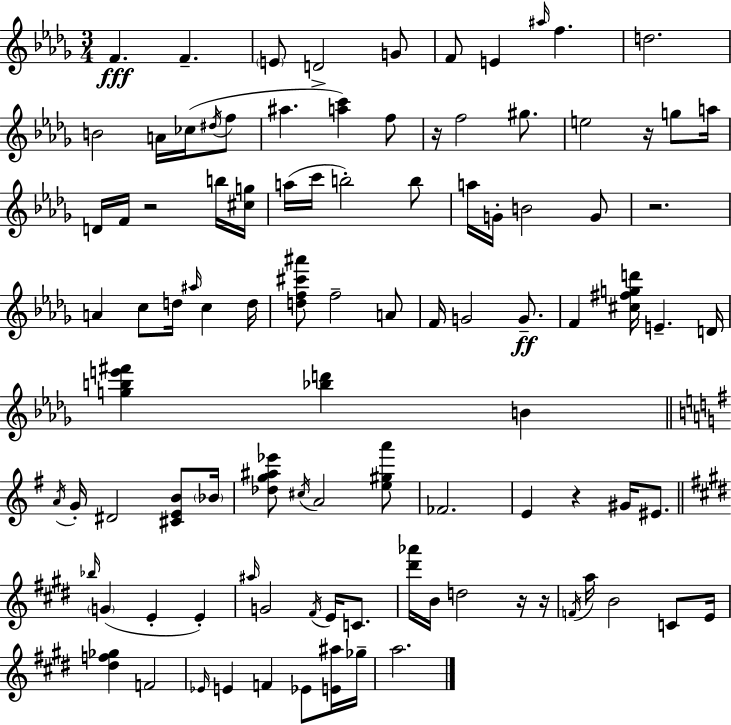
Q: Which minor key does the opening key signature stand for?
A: Bb minor